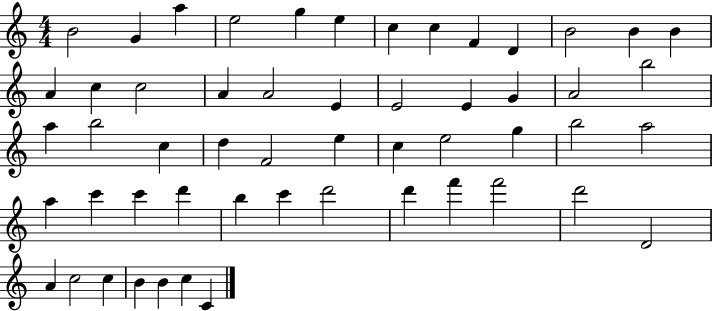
X:1
T:
M:4/4
L:1/8
K:C
B4 G2 a2 | e4 g2 e2 | c2 c2 F2 D2 | B4 B2 B2 |
A2 c2 c4 | A2 A4 E2 | E4 E2 G2 | A4 b4 |
a2 b4 c2 | d2 F4 e2 | c2 e4 g2 | b4 a4 |
a2 c'2 c'2 d'2 | b2 c'2 d'4 | d'2 f'2 f'4 | d'4 D4 |
A2 c4 c2 | B2 B2 c2 C2 |]